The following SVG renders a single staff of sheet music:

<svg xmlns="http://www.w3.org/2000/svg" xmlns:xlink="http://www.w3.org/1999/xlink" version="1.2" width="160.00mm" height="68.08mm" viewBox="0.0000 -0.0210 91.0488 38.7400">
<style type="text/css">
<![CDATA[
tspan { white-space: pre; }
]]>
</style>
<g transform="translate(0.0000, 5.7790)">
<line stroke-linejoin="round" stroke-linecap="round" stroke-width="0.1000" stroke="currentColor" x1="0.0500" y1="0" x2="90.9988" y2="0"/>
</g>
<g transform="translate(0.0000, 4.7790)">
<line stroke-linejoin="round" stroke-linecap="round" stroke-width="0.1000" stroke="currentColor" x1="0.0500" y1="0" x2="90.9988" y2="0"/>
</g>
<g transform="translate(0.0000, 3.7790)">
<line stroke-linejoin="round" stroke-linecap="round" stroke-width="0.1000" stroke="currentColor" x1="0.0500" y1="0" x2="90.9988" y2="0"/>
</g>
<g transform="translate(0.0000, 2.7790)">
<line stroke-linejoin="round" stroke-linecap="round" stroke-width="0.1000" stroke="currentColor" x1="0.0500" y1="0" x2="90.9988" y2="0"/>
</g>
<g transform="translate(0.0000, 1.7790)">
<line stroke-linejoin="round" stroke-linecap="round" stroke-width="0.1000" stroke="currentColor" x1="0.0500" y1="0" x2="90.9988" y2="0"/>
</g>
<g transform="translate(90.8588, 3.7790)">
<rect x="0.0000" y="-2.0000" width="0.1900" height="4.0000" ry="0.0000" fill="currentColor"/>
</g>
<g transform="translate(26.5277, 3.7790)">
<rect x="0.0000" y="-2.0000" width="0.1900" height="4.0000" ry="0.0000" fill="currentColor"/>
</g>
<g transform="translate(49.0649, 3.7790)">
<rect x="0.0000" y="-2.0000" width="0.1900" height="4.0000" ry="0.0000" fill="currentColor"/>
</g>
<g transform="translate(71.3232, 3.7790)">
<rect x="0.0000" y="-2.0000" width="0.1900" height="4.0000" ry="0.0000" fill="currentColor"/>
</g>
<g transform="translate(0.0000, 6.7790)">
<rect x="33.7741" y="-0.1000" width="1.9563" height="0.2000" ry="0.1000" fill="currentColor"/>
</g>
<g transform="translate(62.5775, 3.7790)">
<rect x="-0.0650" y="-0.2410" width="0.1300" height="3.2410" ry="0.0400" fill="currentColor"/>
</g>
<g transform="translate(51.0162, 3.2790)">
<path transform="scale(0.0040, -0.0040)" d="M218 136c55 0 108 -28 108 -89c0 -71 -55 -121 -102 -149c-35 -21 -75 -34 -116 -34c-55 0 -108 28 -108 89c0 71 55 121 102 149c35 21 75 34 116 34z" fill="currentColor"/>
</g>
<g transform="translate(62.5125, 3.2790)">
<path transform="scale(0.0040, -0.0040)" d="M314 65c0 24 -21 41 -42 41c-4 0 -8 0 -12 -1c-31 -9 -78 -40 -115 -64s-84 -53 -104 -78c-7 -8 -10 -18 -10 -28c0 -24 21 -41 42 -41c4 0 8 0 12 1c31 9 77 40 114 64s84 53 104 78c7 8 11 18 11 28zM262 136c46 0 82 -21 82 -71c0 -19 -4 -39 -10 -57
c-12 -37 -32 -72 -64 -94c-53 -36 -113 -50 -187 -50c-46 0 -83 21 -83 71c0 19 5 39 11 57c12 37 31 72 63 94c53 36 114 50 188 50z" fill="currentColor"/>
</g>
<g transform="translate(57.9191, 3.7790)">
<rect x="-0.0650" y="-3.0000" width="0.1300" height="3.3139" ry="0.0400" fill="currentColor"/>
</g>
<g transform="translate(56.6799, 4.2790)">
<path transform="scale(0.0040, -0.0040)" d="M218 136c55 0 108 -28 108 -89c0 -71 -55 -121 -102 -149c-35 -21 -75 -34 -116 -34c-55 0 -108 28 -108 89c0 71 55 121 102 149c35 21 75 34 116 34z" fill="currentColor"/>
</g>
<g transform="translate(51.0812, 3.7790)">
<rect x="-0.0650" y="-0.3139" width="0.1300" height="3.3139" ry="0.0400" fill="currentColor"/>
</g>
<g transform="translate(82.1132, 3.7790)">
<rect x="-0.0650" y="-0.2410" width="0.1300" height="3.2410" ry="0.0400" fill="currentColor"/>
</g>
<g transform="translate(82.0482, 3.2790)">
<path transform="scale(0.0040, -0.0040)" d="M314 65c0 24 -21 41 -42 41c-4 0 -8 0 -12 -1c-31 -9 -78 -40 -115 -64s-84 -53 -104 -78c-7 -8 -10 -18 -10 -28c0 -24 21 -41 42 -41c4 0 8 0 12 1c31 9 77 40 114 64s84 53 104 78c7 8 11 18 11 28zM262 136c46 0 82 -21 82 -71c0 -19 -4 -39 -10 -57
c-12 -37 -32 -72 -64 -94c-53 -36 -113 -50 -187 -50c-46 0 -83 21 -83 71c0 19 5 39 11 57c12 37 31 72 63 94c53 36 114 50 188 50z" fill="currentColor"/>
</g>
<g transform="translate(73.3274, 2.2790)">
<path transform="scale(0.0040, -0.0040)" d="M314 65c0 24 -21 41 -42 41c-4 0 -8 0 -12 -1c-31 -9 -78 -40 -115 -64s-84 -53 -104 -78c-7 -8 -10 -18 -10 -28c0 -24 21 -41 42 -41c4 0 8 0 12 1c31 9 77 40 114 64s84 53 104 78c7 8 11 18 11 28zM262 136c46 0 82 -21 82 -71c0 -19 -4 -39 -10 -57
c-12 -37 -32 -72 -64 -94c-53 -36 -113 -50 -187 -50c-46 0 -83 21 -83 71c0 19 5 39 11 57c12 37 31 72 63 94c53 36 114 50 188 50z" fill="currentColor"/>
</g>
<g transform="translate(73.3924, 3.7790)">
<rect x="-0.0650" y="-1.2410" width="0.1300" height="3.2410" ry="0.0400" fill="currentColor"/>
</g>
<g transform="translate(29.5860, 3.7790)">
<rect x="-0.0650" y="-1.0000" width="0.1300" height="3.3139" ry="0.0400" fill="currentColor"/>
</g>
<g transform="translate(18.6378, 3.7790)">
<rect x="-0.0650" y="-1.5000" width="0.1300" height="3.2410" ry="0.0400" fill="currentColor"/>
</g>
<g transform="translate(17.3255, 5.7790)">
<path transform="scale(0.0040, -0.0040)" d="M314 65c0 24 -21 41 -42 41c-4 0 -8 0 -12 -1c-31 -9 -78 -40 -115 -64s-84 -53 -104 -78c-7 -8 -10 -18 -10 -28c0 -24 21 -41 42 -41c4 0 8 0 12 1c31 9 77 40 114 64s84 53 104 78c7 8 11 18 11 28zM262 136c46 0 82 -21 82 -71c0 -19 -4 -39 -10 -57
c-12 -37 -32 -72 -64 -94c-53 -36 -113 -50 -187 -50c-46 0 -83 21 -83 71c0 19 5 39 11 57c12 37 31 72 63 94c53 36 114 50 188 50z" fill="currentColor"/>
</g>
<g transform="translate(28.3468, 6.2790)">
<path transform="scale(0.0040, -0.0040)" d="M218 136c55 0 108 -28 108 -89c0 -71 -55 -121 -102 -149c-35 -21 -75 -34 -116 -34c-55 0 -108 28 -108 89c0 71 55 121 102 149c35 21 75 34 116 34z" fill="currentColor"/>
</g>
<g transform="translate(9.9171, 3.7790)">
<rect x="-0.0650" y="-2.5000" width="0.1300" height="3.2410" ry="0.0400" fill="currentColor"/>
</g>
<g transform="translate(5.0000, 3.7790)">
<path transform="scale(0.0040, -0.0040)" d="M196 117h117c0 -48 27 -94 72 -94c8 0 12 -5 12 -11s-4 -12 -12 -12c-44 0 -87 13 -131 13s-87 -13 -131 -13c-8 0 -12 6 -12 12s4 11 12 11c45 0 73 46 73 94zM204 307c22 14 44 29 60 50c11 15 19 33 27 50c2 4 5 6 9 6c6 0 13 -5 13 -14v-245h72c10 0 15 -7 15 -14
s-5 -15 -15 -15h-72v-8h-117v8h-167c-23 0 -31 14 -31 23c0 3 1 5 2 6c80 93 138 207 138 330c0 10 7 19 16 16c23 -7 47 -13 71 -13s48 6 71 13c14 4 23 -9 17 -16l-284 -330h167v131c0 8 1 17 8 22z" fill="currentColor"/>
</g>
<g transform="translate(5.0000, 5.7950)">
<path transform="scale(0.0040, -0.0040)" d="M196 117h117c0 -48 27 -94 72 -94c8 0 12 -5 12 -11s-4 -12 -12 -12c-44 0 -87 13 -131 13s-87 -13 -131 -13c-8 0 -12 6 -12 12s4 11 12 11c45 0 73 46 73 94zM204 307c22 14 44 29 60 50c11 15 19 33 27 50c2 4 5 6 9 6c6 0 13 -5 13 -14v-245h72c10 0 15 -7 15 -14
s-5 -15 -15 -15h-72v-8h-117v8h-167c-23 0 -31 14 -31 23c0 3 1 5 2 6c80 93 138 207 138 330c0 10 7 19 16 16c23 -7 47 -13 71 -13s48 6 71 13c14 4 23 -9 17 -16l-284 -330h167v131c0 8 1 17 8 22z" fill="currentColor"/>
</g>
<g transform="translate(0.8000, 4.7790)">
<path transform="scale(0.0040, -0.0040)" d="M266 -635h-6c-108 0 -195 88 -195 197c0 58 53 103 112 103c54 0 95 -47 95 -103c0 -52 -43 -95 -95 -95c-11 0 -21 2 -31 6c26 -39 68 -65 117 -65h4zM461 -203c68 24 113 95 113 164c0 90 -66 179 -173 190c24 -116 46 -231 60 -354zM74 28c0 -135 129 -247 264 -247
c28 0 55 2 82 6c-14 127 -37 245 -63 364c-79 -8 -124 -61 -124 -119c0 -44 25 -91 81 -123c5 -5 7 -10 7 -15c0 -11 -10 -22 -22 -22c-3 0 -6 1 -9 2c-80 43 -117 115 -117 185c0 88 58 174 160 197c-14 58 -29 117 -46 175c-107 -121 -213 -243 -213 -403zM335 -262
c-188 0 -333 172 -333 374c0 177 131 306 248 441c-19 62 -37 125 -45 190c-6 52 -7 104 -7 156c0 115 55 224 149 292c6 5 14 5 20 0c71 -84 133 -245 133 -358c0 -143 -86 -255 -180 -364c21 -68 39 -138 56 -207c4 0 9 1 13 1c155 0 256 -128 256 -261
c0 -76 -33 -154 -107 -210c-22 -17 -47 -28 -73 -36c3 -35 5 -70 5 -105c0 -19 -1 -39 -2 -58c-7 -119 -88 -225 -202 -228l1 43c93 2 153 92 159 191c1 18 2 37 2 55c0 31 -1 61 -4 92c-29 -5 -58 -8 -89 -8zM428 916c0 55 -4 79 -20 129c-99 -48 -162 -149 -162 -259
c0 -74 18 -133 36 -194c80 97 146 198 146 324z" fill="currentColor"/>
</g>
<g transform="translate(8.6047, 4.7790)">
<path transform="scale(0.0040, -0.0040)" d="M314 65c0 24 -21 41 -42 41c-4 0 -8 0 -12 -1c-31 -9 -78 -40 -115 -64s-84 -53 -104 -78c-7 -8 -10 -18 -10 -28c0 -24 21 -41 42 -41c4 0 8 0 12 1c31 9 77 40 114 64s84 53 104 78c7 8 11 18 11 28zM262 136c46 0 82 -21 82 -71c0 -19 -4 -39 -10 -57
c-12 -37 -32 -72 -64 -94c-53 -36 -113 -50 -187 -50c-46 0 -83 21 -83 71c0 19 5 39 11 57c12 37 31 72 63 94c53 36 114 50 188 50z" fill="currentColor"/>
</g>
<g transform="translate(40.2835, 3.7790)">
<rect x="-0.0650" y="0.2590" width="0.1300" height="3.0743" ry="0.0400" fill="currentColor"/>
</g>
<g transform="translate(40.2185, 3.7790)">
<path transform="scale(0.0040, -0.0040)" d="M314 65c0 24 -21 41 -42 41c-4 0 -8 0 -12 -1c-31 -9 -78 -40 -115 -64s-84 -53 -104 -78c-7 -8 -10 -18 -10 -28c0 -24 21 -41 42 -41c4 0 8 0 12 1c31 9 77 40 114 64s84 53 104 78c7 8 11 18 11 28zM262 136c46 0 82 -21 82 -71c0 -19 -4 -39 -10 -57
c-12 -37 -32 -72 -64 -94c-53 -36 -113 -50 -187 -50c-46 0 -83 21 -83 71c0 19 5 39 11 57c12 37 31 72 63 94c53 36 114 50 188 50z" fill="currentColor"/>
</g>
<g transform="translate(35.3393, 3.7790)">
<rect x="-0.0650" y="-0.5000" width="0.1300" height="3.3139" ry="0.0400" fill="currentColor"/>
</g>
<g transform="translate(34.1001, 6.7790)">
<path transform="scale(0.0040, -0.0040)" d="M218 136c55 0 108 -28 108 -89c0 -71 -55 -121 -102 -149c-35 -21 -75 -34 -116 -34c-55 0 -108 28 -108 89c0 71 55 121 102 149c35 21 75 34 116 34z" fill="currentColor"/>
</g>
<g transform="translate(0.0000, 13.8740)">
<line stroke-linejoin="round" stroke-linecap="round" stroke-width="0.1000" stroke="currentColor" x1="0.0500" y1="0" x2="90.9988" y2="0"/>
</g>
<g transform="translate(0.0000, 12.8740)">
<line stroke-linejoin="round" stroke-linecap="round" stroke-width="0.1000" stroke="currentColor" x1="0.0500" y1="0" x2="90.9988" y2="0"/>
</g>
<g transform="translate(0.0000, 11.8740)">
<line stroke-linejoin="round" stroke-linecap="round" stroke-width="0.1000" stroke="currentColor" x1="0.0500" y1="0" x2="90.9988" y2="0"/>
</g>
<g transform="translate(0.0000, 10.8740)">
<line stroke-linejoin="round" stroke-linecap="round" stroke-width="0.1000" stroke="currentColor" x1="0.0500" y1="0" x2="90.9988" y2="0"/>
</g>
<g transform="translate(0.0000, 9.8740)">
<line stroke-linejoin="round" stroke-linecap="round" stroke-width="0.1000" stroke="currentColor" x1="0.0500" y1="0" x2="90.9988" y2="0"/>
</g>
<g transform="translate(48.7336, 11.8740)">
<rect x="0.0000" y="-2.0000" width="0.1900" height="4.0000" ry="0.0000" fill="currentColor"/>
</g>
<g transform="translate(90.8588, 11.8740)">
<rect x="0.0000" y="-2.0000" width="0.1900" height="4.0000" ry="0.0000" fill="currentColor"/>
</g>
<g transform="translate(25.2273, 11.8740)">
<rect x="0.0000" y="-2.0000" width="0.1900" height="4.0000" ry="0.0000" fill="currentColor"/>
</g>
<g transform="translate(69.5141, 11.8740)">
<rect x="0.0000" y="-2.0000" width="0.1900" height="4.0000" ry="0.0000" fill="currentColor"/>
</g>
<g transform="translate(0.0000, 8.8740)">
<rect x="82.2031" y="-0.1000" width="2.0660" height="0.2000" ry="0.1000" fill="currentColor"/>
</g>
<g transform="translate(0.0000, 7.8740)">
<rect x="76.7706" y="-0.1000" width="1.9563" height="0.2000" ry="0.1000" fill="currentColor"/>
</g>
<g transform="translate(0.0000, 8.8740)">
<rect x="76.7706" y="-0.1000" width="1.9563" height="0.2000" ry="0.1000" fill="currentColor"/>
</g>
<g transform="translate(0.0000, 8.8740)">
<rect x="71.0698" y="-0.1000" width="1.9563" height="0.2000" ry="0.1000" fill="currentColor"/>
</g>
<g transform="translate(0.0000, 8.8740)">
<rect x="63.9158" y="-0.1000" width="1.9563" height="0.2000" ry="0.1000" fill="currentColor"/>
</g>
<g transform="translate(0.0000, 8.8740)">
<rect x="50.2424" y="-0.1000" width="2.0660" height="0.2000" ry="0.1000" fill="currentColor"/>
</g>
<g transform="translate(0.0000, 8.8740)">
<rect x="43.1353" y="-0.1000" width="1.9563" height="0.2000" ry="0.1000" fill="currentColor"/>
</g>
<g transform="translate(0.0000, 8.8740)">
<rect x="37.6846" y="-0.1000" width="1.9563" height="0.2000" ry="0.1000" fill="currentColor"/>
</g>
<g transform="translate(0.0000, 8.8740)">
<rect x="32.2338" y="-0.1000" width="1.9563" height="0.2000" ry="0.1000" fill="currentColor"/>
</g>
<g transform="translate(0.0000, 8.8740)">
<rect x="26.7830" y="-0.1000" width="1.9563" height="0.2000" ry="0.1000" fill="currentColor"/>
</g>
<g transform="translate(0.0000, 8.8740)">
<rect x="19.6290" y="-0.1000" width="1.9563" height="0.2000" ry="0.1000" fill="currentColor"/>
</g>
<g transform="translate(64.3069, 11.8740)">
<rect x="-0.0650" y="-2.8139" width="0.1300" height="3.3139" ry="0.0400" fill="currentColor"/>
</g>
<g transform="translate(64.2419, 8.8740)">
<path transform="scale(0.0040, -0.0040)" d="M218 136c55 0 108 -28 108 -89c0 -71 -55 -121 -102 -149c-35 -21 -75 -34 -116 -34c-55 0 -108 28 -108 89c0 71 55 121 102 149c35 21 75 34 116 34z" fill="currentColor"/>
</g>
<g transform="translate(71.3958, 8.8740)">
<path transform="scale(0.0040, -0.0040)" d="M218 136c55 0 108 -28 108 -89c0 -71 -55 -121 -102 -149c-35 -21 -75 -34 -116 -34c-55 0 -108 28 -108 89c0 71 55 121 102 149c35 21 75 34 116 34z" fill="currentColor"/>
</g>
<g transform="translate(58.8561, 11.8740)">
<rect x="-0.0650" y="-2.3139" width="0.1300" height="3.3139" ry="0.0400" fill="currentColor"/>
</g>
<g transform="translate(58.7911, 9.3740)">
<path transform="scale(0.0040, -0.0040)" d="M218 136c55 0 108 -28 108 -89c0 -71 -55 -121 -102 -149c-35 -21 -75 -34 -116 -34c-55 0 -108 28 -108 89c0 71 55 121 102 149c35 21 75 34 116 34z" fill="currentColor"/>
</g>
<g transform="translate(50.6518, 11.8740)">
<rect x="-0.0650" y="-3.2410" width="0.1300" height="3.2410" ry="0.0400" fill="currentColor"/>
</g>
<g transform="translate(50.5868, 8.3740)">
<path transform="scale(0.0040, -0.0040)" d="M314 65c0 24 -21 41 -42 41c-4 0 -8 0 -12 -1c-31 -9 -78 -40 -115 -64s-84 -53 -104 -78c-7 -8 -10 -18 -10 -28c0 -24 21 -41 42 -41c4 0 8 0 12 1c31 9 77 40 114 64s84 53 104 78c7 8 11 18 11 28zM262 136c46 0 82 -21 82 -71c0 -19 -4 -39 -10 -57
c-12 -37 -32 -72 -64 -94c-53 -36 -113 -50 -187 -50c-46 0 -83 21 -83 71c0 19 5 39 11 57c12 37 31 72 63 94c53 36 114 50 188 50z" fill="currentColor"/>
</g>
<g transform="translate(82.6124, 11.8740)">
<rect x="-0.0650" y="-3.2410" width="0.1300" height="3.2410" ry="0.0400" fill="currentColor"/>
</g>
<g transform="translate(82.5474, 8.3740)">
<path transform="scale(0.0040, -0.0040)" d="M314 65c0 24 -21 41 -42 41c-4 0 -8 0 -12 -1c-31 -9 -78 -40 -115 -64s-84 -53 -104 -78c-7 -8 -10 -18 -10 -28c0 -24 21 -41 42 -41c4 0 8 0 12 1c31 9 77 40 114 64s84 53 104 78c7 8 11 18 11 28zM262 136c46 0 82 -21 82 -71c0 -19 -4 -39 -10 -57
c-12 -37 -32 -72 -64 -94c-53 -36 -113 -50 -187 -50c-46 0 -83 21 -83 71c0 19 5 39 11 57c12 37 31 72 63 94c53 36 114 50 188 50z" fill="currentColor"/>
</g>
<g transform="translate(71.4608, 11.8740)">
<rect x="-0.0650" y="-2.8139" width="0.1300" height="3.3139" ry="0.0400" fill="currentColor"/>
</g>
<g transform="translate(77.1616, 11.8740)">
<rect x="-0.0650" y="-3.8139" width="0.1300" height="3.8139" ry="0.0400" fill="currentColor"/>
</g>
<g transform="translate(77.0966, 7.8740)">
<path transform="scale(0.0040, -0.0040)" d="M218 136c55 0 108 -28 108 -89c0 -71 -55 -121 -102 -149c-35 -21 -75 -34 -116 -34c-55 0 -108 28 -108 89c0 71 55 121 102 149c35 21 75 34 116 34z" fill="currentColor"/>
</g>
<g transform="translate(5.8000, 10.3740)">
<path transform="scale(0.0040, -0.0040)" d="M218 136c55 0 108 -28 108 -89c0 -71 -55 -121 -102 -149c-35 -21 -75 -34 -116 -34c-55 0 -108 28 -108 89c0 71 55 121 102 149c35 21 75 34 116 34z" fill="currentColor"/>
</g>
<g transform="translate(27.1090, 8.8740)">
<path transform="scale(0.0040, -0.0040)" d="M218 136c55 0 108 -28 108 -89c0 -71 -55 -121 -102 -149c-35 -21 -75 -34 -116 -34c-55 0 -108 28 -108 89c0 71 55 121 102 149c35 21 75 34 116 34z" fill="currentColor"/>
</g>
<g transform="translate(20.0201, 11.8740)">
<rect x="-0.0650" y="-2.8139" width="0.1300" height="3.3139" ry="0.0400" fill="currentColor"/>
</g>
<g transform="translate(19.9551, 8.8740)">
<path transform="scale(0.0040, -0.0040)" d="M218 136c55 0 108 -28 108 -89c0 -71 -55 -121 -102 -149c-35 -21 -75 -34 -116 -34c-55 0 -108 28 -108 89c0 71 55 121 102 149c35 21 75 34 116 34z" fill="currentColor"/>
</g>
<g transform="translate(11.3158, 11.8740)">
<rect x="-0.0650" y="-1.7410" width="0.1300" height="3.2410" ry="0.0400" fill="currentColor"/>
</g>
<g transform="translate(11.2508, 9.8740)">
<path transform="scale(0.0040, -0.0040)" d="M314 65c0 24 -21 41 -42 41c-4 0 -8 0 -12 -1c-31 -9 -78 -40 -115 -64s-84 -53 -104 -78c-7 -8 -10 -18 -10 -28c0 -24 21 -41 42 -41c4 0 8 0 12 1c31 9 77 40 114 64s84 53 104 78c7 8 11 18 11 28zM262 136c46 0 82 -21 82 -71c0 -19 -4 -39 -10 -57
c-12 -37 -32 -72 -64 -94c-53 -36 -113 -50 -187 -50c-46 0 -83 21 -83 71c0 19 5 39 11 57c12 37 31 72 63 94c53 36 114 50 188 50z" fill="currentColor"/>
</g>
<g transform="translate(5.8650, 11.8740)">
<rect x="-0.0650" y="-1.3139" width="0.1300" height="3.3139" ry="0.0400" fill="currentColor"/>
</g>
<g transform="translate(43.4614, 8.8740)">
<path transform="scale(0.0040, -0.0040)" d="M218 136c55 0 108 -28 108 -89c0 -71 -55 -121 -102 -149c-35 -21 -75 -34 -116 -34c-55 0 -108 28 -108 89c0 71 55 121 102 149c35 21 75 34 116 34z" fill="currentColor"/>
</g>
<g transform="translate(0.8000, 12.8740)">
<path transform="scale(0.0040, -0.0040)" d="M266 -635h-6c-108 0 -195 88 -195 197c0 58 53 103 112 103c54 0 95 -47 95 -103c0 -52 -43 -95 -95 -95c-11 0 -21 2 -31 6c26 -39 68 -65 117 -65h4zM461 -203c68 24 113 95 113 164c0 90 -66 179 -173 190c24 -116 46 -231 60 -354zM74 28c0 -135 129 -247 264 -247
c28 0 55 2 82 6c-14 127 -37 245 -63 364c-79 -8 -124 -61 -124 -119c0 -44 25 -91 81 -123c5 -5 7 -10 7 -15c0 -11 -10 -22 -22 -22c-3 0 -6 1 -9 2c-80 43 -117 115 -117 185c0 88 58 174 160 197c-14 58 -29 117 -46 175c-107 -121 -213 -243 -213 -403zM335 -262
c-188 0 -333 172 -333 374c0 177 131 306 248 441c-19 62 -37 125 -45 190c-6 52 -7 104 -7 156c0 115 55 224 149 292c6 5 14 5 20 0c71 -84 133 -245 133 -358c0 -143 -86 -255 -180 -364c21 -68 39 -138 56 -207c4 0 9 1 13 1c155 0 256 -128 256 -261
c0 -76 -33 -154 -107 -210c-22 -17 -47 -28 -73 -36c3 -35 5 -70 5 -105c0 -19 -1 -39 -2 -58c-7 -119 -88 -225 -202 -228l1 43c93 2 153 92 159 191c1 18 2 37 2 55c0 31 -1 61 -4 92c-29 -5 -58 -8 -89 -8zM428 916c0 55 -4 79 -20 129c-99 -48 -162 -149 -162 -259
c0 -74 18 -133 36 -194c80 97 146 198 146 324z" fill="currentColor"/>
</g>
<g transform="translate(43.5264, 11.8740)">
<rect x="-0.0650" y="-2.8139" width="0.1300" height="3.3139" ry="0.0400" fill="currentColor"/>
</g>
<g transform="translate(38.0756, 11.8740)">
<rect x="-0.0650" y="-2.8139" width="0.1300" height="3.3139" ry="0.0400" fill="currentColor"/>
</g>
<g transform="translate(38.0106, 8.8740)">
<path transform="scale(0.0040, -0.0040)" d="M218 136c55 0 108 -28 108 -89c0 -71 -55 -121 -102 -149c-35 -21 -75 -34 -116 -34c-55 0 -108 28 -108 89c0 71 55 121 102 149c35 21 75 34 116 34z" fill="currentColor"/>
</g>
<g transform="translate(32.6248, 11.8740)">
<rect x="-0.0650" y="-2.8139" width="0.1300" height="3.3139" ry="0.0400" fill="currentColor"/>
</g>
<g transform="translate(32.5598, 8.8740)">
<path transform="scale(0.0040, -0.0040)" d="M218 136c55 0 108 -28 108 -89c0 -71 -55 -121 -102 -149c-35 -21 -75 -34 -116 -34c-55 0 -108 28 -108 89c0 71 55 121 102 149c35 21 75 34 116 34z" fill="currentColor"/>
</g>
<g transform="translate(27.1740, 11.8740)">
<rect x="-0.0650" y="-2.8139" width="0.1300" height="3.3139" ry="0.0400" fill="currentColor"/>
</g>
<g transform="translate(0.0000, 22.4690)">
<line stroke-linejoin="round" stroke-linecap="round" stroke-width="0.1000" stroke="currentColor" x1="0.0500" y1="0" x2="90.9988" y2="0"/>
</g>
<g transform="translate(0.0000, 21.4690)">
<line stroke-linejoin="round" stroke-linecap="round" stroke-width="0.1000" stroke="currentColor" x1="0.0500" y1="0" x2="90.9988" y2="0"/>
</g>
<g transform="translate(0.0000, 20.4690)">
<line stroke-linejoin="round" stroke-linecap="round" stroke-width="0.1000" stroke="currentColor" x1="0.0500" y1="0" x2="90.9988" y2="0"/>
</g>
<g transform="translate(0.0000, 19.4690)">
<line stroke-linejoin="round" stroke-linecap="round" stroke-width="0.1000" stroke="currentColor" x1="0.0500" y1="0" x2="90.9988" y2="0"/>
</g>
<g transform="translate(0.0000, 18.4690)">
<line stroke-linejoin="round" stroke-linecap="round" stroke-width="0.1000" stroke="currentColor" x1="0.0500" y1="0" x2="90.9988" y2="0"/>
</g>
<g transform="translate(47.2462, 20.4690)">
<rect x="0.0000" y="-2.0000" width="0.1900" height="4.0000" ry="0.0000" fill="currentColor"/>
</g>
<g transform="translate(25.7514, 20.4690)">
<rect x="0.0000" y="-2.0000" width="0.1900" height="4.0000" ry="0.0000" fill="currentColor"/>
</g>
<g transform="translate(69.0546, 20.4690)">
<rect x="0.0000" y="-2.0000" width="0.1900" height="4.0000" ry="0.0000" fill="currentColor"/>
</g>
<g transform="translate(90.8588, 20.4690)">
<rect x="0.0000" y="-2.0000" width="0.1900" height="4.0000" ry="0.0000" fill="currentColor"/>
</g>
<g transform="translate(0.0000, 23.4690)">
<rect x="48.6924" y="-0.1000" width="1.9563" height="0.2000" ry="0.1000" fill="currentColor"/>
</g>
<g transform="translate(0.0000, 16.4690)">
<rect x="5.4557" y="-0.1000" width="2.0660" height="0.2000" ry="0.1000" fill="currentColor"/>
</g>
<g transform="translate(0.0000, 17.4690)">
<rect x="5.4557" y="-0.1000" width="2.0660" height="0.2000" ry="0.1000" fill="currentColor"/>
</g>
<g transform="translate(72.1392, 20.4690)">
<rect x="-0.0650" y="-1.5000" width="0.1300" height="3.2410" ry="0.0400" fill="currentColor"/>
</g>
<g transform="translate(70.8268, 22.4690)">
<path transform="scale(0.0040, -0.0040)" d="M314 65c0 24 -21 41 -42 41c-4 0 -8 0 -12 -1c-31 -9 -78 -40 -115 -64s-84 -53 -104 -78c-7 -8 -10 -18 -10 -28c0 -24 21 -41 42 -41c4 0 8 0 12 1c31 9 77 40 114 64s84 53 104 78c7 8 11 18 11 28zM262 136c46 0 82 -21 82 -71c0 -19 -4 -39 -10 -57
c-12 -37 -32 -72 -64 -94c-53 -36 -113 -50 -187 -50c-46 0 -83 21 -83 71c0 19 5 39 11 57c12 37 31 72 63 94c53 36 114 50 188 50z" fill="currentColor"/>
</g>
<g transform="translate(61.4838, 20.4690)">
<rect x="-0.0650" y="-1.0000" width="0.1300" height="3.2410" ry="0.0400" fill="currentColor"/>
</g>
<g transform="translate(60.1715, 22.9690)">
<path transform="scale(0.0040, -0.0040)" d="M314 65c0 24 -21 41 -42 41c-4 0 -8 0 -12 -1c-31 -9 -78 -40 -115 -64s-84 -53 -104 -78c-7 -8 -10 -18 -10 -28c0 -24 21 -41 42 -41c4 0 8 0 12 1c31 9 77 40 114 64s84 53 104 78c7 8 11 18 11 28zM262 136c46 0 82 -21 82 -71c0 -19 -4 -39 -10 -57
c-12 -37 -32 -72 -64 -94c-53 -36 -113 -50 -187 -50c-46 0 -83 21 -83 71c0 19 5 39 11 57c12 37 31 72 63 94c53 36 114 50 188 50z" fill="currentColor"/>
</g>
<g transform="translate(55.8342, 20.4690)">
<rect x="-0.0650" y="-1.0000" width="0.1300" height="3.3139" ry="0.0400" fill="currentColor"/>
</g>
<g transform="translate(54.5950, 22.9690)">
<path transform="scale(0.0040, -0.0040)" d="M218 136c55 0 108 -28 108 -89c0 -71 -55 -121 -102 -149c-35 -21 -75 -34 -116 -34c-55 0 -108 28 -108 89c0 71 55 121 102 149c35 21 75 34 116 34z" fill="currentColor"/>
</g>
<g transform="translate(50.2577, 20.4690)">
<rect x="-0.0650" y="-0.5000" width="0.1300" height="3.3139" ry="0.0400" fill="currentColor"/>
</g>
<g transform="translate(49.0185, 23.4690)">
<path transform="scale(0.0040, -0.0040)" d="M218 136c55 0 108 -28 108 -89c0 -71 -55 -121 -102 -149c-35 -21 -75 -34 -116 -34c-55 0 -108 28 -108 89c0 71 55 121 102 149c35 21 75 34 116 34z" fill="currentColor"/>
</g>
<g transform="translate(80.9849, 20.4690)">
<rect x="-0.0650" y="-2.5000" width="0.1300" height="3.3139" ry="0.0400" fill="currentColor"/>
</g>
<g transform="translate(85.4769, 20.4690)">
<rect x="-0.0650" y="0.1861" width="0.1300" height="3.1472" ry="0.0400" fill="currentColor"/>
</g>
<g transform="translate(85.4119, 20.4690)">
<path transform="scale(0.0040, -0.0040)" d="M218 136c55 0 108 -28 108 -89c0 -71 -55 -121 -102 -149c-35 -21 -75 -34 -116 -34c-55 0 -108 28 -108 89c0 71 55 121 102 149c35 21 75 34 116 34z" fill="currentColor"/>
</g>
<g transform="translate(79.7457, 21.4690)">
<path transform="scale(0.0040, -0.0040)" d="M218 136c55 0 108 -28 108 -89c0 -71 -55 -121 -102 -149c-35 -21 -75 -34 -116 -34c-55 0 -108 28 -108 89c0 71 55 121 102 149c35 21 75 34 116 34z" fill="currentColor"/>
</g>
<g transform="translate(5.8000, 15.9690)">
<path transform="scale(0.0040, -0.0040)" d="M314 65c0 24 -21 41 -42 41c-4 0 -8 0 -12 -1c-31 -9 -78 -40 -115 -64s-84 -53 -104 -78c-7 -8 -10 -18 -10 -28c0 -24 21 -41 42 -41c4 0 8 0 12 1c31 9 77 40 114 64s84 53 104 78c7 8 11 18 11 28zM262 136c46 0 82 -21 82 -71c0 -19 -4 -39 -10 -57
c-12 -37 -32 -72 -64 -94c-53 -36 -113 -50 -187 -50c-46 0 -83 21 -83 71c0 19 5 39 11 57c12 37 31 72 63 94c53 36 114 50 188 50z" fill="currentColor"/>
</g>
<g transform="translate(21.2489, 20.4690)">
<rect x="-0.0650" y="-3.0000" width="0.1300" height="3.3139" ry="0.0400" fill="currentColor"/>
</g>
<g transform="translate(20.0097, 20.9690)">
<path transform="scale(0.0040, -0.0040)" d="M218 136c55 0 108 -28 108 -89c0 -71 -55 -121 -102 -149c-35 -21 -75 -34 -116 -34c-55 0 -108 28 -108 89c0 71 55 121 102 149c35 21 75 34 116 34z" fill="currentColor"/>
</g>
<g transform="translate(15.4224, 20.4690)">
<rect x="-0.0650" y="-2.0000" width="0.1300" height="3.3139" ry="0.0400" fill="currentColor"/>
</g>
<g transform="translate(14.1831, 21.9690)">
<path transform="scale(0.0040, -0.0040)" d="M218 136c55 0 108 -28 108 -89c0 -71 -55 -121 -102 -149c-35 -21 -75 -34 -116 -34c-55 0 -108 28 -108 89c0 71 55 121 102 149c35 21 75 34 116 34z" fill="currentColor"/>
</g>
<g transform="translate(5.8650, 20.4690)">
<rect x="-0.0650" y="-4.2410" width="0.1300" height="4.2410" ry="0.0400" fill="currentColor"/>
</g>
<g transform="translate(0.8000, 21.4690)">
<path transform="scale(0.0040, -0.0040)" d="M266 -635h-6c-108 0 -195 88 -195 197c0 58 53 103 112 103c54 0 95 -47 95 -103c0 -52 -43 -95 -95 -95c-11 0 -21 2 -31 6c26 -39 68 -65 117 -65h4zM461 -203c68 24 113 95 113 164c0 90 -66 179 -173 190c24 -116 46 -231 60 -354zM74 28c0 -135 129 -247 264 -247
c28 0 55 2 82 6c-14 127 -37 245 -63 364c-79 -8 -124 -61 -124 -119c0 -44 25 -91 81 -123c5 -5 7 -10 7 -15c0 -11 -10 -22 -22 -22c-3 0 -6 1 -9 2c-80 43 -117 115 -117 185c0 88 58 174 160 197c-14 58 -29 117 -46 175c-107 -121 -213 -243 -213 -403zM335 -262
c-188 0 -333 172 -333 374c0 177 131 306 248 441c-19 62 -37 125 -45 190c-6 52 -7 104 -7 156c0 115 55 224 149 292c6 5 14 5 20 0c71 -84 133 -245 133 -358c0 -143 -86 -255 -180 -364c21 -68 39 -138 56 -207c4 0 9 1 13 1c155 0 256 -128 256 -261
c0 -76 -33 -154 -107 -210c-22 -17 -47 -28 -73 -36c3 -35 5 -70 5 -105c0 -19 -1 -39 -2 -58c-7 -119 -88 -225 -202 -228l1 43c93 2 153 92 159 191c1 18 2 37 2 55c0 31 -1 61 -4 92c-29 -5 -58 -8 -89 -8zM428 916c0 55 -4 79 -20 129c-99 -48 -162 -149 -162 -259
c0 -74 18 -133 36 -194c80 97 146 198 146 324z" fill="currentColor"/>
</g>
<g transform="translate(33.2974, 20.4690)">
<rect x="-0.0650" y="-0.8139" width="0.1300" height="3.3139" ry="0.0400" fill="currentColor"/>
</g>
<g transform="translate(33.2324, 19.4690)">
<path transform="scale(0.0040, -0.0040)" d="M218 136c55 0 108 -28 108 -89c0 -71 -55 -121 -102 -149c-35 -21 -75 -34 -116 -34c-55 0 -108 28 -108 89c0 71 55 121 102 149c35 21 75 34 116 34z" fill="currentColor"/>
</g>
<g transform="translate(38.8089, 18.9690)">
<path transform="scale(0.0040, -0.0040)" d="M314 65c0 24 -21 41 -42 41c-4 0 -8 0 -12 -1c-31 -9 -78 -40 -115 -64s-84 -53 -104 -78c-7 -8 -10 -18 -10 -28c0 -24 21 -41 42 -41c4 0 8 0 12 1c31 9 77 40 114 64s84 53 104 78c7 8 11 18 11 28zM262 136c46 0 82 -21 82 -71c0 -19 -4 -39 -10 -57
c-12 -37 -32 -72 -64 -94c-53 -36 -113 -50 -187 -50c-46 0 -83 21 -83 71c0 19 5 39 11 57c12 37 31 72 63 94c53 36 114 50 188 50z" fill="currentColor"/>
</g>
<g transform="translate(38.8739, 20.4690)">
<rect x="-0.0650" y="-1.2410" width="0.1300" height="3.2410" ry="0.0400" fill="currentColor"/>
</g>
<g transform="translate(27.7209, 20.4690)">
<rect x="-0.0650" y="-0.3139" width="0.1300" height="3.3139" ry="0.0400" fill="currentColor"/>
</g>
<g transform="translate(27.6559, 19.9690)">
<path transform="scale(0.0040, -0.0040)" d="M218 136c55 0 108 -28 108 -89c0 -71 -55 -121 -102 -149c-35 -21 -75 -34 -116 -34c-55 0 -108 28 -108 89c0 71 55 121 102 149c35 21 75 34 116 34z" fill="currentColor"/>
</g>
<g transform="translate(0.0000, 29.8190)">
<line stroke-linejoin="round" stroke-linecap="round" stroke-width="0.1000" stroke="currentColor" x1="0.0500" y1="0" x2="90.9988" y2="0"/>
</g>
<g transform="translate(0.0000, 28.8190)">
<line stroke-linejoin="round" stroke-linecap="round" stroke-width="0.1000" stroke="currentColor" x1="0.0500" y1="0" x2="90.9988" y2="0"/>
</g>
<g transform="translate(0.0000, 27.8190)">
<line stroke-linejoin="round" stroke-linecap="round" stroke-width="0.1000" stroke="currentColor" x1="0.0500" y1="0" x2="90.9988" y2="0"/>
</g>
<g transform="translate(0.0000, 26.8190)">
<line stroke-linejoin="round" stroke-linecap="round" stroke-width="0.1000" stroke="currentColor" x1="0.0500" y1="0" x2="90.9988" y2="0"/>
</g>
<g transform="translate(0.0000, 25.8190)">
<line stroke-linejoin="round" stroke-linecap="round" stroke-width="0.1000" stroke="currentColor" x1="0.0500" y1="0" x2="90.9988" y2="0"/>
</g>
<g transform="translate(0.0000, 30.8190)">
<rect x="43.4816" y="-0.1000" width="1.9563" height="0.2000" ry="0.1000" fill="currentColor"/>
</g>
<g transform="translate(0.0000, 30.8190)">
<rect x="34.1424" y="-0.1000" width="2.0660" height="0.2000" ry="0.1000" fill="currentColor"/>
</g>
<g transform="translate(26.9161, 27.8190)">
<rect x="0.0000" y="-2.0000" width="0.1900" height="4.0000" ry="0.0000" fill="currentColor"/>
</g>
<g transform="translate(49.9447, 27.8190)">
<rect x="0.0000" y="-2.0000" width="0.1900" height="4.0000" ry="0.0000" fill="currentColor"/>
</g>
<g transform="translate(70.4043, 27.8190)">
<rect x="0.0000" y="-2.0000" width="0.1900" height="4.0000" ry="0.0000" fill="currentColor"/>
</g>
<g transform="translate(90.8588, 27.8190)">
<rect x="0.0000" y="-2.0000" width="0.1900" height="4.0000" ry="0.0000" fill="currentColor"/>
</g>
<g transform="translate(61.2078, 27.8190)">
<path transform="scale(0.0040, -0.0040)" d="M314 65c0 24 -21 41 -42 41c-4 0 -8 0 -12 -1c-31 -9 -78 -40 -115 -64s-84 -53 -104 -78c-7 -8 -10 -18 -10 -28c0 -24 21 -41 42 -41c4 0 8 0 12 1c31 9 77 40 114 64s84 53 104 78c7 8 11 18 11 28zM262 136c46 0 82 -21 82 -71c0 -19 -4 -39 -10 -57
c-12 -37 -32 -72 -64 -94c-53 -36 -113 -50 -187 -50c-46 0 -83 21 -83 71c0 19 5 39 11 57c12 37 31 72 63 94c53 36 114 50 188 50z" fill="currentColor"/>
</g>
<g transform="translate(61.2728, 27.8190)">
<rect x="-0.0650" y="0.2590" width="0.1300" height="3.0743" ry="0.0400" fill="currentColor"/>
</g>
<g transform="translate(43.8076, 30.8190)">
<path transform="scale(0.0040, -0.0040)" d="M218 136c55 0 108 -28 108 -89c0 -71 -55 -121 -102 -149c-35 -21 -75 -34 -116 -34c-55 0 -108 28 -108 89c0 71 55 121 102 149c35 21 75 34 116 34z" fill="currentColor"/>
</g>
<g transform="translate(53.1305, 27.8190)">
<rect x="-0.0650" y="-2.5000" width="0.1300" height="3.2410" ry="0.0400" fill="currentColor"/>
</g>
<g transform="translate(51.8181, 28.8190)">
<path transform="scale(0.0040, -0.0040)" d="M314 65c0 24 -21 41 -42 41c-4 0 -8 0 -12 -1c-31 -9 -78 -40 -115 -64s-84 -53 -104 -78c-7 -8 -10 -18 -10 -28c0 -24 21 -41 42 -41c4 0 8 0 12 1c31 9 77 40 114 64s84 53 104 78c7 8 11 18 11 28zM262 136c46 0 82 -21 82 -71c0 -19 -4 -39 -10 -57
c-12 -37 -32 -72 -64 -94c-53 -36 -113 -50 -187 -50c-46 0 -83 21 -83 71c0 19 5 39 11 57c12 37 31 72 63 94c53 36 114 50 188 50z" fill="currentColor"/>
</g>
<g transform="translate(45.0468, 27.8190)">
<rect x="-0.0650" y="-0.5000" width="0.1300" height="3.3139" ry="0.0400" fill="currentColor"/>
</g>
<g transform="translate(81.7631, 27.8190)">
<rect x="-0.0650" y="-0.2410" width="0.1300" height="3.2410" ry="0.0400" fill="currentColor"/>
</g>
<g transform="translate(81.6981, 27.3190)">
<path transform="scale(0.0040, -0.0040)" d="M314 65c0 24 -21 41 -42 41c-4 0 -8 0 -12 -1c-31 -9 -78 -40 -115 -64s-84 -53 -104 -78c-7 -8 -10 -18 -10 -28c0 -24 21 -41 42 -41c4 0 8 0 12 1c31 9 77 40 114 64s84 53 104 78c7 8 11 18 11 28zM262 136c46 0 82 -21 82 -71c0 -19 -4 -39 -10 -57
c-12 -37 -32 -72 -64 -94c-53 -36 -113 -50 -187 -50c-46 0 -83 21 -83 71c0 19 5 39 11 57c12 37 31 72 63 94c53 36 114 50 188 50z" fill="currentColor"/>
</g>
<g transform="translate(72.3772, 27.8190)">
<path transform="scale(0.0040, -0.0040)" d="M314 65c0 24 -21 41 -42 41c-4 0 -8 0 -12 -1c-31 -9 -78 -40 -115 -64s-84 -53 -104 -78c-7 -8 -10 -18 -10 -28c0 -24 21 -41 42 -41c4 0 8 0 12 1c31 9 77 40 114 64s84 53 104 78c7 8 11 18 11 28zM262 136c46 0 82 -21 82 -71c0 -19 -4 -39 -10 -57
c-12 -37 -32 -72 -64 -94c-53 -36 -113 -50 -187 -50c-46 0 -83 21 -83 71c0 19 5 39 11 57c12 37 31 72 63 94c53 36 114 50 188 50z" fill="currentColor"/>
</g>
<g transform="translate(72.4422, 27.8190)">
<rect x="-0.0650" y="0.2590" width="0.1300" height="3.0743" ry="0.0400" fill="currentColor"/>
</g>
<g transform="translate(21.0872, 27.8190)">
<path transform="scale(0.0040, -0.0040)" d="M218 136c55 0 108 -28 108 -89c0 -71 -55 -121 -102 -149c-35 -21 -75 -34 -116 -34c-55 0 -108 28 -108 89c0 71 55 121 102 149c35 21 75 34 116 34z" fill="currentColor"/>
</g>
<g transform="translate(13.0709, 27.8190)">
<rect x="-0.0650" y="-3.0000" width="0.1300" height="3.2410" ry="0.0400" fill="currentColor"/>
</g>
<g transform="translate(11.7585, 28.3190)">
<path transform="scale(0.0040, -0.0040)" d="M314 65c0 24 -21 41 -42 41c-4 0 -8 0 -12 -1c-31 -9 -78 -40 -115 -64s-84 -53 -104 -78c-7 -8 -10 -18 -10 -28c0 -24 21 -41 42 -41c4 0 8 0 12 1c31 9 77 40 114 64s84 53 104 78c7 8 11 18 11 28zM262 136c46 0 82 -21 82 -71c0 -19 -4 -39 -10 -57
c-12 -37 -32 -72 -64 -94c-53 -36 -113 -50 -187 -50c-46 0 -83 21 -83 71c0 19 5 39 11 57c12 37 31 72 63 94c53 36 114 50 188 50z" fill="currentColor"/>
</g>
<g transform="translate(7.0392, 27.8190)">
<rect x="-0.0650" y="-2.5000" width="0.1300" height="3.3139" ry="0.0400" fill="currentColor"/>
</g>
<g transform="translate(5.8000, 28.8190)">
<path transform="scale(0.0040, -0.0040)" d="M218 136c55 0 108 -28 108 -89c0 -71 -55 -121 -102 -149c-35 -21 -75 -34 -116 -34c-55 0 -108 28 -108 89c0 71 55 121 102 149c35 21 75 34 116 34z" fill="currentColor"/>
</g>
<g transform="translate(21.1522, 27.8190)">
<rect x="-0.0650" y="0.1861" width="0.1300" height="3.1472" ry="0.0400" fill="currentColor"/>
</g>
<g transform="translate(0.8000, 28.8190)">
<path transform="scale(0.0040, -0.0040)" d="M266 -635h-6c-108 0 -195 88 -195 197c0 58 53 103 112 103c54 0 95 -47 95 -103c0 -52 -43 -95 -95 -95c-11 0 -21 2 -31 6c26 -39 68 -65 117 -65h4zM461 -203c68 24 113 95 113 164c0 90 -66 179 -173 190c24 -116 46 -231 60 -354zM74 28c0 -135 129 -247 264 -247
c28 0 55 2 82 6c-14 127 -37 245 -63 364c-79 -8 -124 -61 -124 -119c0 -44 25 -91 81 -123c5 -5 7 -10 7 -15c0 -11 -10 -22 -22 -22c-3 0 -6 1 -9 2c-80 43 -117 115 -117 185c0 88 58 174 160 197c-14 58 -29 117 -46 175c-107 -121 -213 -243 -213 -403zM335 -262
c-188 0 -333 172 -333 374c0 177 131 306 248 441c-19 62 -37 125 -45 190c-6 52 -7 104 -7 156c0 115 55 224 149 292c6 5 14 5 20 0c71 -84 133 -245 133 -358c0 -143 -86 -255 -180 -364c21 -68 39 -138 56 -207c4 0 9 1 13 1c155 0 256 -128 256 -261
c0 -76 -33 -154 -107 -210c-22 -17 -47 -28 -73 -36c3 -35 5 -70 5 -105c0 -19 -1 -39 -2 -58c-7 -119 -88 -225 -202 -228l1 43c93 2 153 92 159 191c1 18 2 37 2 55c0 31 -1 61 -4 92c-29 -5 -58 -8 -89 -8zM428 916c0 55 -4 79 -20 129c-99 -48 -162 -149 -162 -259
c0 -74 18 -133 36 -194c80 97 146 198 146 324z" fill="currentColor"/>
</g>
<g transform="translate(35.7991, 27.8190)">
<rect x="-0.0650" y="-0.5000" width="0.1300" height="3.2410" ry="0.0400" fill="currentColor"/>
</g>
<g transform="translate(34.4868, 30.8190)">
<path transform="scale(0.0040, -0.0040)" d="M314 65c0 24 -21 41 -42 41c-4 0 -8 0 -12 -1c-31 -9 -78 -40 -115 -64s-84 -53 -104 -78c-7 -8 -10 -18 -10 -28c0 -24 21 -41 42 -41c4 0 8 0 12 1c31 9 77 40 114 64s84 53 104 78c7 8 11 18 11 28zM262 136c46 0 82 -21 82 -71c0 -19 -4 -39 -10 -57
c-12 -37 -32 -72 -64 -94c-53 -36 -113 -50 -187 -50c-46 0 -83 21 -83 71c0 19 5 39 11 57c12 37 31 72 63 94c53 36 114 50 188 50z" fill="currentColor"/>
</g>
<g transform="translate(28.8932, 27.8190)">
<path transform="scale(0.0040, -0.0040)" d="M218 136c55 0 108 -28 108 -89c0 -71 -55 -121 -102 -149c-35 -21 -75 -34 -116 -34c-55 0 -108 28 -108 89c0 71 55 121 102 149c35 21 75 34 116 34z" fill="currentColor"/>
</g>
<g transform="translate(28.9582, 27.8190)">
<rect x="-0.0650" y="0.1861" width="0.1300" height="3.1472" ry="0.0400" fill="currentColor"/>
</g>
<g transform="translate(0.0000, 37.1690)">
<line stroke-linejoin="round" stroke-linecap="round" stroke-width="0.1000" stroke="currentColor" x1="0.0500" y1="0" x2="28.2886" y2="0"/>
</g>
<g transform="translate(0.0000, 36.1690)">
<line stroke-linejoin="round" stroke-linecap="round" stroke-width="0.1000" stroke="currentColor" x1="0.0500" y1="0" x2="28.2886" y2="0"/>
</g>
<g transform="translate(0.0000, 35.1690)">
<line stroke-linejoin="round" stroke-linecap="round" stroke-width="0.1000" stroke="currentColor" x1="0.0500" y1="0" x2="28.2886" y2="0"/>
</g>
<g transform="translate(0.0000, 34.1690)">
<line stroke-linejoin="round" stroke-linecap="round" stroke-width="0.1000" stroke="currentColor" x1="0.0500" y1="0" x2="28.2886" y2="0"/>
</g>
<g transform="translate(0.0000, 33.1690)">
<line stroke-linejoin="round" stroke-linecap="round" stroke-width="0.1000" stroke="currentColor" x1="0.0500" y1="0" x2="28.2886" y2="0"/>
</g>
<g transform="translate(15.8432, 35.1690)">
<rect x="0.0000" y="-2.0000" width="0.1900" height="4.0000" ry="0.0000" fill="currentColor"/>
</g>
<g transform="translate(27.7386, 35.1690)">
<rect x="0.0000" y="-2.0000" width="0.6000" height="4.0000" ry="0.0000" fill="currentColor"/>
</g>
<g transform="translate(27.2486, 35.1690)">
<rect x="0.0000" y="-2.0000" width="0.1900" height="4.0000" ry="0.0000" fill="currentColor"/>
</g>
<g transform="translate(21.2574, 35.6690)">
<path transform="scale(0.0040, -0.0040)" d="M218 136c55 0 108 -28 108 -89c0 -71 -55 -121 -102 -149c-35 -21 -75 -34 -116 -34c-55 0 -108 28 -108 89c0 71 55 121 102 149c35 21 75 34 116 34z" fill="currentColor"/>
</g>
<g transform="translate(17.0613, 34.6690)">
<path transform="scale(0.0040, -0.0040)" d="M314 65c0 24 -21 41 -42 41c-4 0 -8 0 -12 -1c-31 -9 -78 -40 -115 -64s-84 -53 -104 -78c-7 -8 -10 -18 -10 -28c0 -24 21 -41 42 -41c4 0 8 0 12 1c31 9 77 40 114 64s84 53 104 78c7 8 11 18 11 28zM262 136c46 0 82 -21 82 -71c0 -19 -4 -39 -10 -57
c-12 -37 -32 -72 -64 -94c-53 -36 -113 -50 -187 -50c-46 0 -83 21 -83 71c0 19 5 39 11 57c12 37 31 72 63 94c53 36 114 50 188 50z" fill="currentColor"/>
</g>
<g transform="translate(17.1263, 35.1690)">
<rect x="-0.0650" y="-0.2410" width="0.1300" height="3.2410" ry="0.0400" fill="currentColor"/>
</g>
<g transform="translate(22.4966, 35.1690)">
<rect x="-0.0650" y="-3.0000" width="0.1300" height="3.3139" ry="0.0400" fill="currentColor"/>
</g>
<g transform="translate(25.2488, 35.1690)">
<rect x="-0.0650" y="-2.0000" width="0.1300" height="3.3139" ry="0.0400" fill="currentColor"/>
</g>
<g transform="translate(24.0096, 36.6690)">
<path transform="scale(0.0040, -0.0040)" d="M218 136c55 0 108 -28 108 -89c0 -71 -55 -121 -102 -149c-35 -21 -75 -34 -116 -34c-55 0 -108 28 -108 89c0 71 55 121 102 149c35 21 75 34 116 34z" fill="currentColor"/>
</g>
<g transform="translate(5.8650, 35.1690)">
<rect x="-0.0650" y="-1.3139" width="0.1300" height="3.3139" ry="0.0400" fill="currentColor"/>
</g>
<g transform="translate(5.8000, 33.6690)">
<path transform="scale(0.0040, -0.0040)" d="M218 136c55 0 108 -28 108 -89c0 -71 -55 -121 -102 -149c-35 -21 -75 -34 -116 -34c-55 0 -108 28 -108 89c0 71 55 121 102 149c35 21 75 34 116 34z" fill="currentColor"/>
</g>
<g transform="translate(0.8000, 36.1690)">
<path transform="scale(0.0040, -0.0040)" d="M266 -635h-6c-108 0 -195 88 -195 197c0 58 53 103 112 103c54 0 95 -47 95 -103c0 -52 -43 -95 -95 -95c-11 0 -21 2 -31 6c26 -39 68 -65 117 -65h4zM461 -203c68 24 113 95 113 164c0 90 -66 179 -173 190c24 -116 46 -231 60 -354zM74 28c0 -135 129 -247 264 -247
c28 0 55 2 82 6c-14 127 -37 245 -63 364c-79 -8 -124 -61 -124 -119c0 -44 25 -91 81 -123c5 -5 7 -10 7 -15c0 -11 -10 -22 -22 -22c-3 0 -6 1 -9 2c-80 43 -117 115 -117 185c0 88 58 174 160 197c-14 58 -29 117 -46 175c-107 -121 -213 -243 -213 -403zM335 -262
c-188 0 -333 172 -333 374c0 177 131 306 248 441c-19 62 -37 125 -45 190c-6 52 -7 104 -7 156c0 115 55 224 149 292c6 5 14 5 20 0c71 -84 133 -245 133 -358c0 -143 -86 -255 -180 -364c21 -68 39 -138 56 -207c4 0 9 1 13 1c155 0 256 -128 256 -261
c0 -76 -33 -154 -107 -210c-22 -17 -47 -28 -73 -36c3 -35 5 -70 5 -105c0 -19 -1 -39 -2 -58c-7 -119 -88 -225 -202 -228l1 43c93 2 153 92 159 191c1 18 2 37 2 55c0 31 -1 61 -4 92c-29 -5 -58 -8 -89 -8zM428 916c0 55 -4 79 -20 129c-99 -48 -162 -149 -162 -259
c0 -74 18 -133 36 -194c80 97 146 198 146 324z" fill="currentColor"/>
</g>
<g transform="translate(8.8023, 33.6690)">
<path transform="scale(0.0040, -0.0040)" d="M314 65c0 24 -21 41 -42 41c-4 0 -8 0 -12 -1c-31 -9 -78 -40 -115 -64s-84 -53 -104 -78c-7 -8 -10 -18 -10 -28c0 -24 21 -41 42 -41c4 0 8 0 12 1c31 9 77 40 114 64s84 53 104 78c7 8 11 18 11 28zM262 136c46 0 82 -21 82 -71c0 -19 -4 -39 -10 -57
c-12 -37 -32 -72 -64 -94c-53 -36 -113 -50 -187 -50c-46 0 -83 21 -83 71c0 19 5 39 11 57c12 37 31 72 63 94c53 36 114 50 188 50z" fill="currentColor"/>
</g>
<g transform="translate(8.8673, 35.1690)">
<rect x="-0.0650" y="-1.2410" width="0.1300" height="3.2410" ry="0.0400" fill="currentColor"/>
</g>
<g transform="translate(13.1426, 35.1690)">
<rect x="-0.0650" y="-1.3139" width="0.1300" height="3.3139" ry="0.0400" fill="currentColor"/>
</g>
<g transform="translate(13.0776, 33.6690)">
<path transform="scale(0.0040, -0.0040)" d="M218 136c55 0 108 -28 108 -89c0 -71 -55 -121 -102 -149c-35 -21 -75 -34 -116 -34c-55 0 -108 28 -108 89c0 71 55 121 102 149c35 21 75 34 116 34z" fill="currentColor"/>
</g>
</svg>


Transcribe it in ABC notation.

X:1
T:
M:4/4
L:1/8
K:C
G4 E4 | D2 C2 B4 | c2 A2 c4 | e4 c4 |
e2 f4 a2 | a2 a2 a2 a2 | b4 g2 a2 | a2 c'2 b4 |
d'4 F2 A2 | c2 d2 e4 | C2 D2 D4 | E4 G2 B2 |
G2 A4 B2 | B2 C4 C2 | G4 B4 | B4 c4 |
e2 e4 e2 | c4 A2 F2 |]